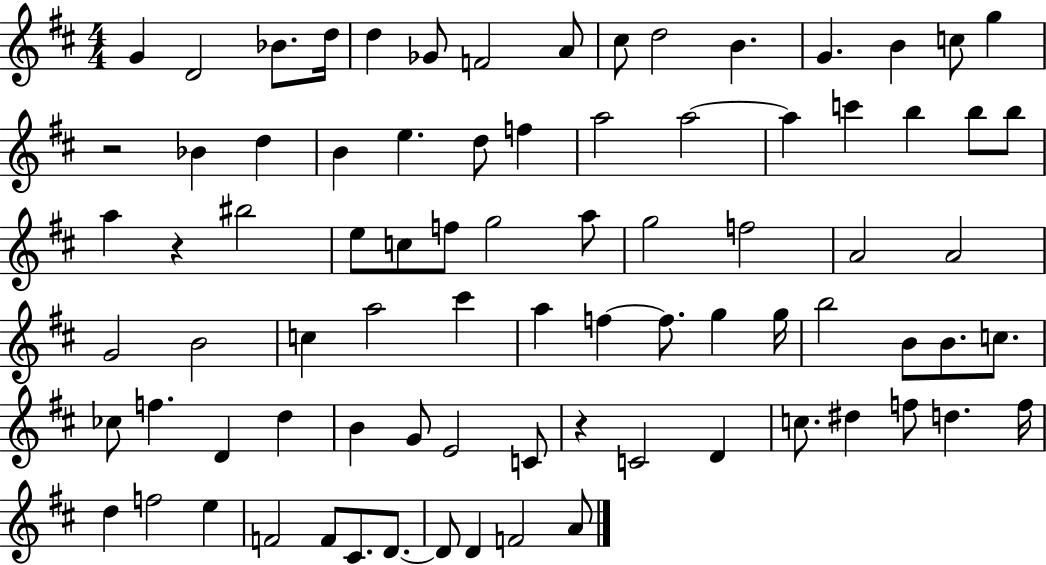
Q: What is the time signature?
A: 4/4